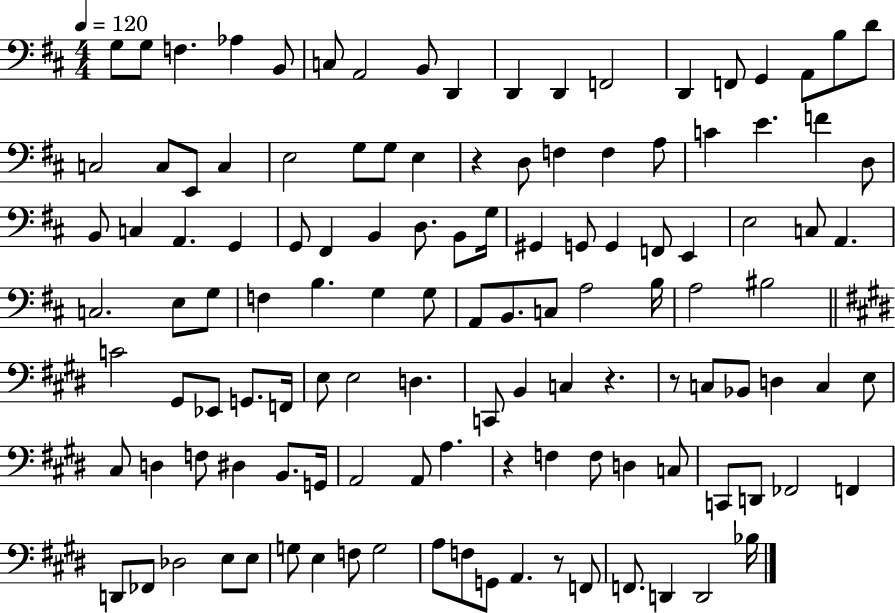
G3/e G3/e F3/q. Ab3/q B2/e C3/e A2/h B2/e D2/q D2/q D2/q F2/h D2/q F2/e G2/q A2/e B3/e D4/e C3/h C3/e E2/e C3/q E3/h G3/e G3/e E3/q R/q D3/e F3/q F3/q A3/e C4/q E4/q. F4/q D3/e B2/e C3/q A2/q. G2/q G2/e F#2/q B2/q D3/e. B2/e G3/s G#2/q G2/e G2/q F2/e E2/q E3/h C3/e A2/q. C3/h. E3/e G3/e F3/q B3/q. G3/q G3/e A2/e B2/e. C3/e A3/h B3/s A3/h B#3/h C4/h G#2/e Eb2/e G2/e. F2/s E3/e E3/h D3/q. C2/e B2/q C3/q R/q. R/e C3/e Bb2/e D3/q C3/q E3/e C#3/e D3/q F3/e D#3/q B2/e. G2/s A2/h A2/e A3/q. R/q F3/q F3/e D3/q C3/e C2/e D2/e Fb2/h F2/q D2/e Fb2/e Db3/h E3/e E3/e G3/e E3/q F3/e G3/h A3/e F3/e G2/e A2/q. R/e F2/e F2/e. D2/q D2/h Bb3/s